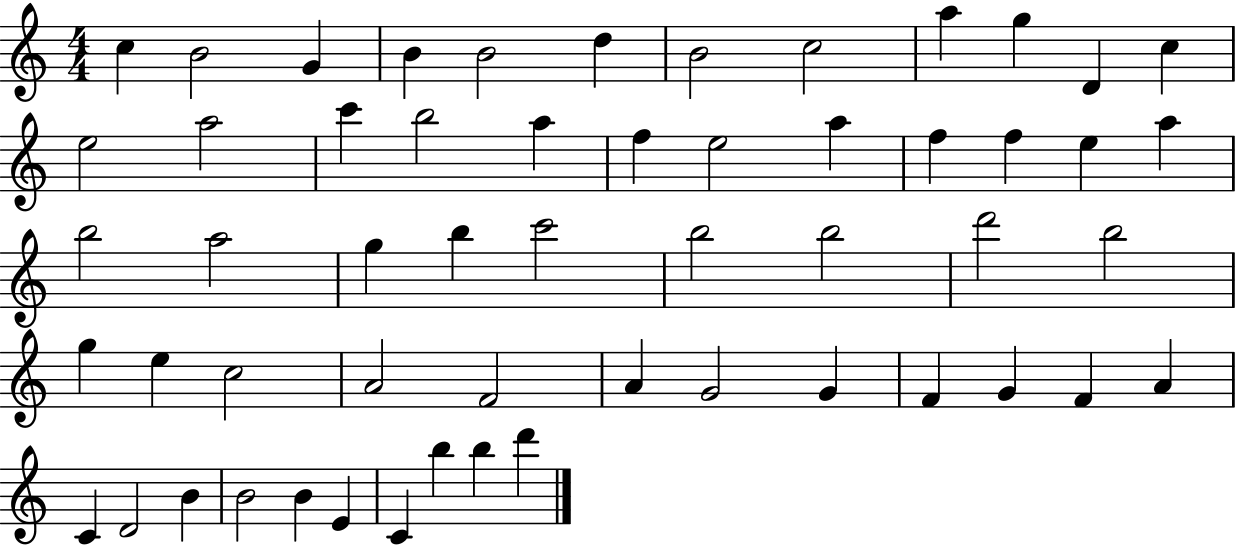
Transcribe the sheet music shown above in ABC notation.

X:1
T:
M:4/4
L:1/8
K:C
c2 B4 G2 | B2 B4 d2 | B4 c4 | a2 g2 D2 c2 |
e4 a4 | c'2 b4 a2 | f2 e4 a2 | f2 f2 e2 a2 |
b4 a4 | g2 b2 c'4 | b4 b4 | d'4 b4 |
g2 e2 c4 | A4 F4 | A2 G4 G2 | F2 G2 F2 A2 |
C2 D4 B2 | B4 B2 E2 | C2 b2 b2 d'2 |]